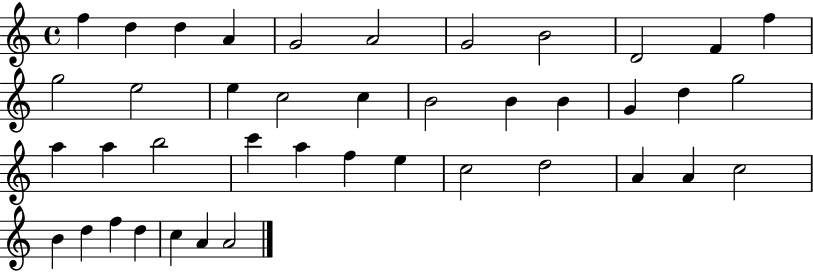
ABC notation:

X:1
T:
M:C
L:1/8
K:C
f2 d2 d2 A2 | G4 A4 | G4 B4 | D4 F2 f2 |
g4 e4 | e2 c4 c2 | B4 B2 B2 | G2 d2 g4 |
a2 a2 b4 | c'2 a2 f2 e2 | c4 d4 | A2 A2 c4 |
B2 d2 f2 d2 | c2 A2 A4 |]